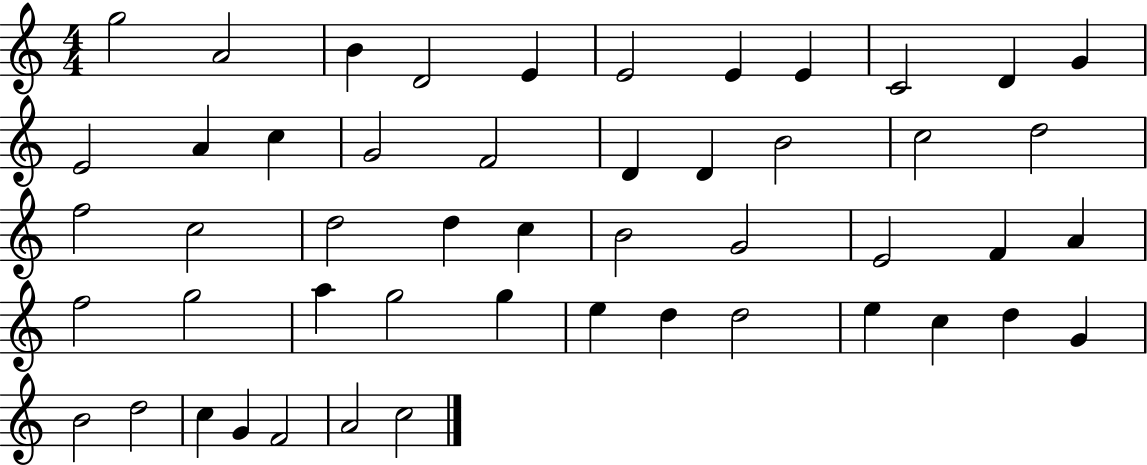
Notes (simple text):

G5/h A4/h B4/q D4/h E4/q E4/h E4/q E4/q C4/h D4/q G4/q E4/h A4/q C5/q G4/h F4/h D4/q D4/q B4/h C5/h D5/h F5/h C5/h D5/h D5/q C5/q B4/h G4/h E4/h F4/q A4/q F5/h G5/h A5/q G5/h G5/q E5/q D5/q D5/h E5/q C5/q D5/q G4/q B4/h D5/h C5/q G4/q F4/h A4/h C5/h